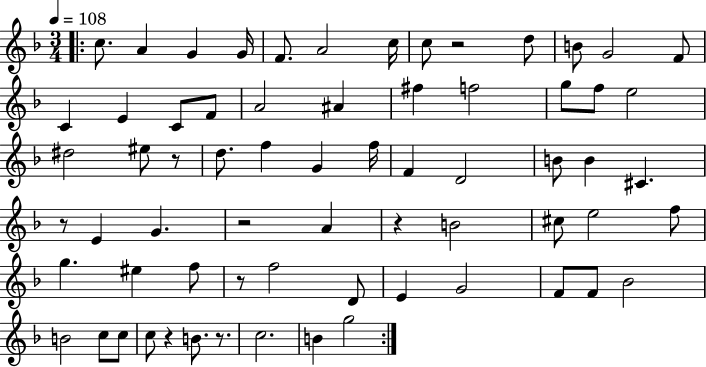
X:1
T:
M:3/4
L:1/8
Q:1/4=108
K:F
|: c3/2 A2 G2 G/2 | F3/2 A4 c/2 | c z4 d | =B G4 F |
C2 E2 C F | A4 ^A2 | ^f2 =f4 | g f e4 |
^d4 ^e z | d3/2 f2 G2 f/2 | F2 D4 | =B =B2 ^C3 |
z E2 G3 | z4 A2 | z2 =B4 | ^c e4 f |
g3 ^e2 f | z f4 D | E2 G4 | F F B4 |
=B4 c c | c z2 =B3/2 z3/2 | c6 | =B2 g4 :|